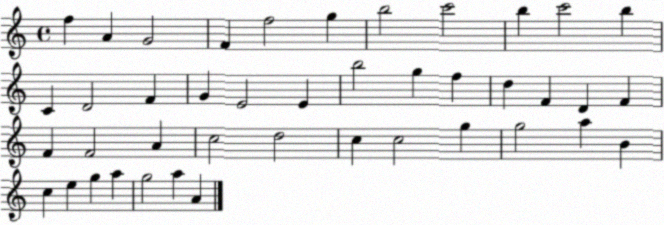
X:1
T:
M:C
L:1/8
K:C
f2 A2 G4 | F2 f4 g2 | b4 c'4 | b2 c'4 b2 |
C2 D4 F2 | G2 E4 E2 | b4 g2 f2 | d2 F2 D2 F2 |
F2 F4 A2 | c4 d4 | c2 c4 g2 | g4 a2 B2 |
c2 e2 g2 a2 | g4 a2 A2 |]